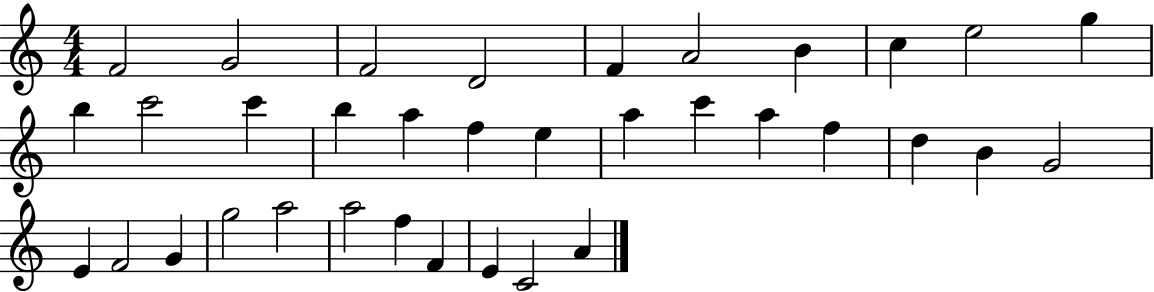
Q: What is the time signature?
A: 4/4